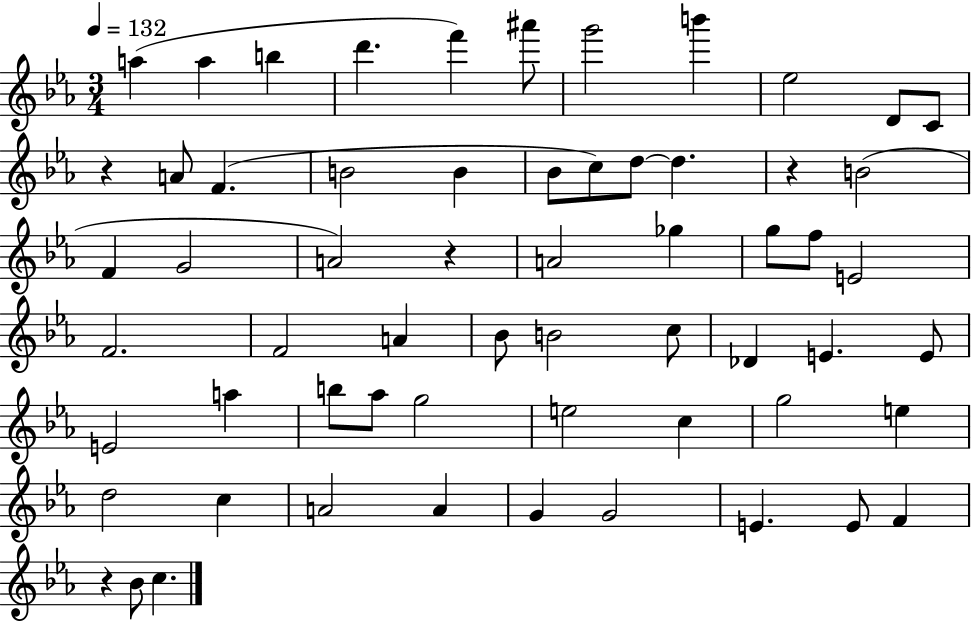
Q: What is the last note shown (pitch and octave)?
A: C5